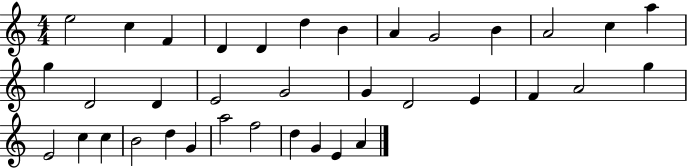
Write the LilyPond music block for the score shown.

{
  \clef treble
  \numericTimeSignature
  \time 4/4
  \key c \major
  e''2 c''4 f'4 | d'4 d'4 d''4 b'4 | a'4 g'2 b'4 | a'2 c''4 a''4 | \break g''4 d'2 d'4 | e'2 g'2 | g'4 d'2 e'4 | f'4 a'2 g''4 | \break e'2 c''4 c''4 | b'2 d''4 g'4 | a''2 f''2 | d''4 g'4 e'4 a'4 | \break \bar "|."
}